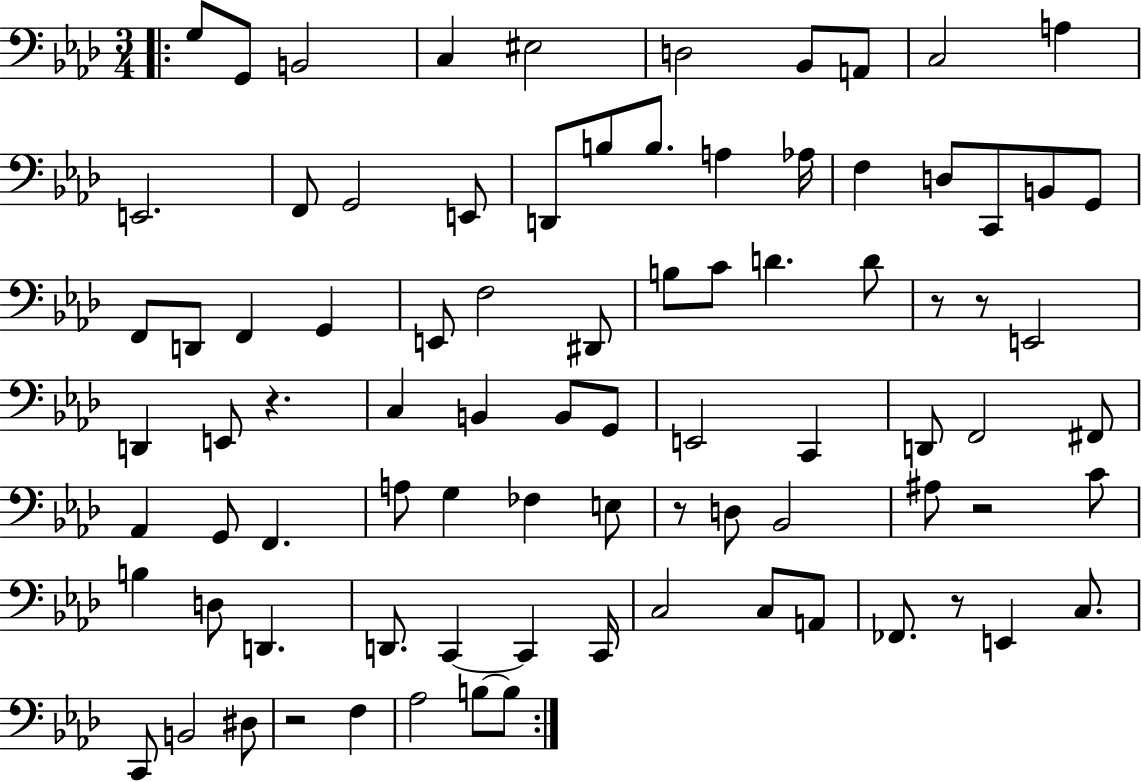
G3/e G2/e B2/h C3/q E#3/h D3/h Bb2/e A2/e C3/h A3/q E2/h. F2/e G2/h E2/e D2/e B3/e B3/e. A3/q Ab3/s F3/q D3/e C2/e B2/e G2/e F2/e D2/e F2/q G2/q E2/e F3/h D#2/e B3/e C4/e D4/q. D4/e R/e R/e E2/h D2/q E2/e R/q. C3/q B2/q B2/e G2/e E2/h C2/q D2/e F2/h F#2/e Ab2/q G2/e F2/q. A3/e G3/q Fb3/q E3/e R/e D3/e Bb2/h A#3/e R/h C4/e B3/q D3/e D2/q. D2/e. C2/q C2/q C2/s C3/h C3/e A2/e Fb2/e. R/e E2/q C3/e. C2/e B2/h D#3/e R/h F3/q Ab3/h B3/e B3/e